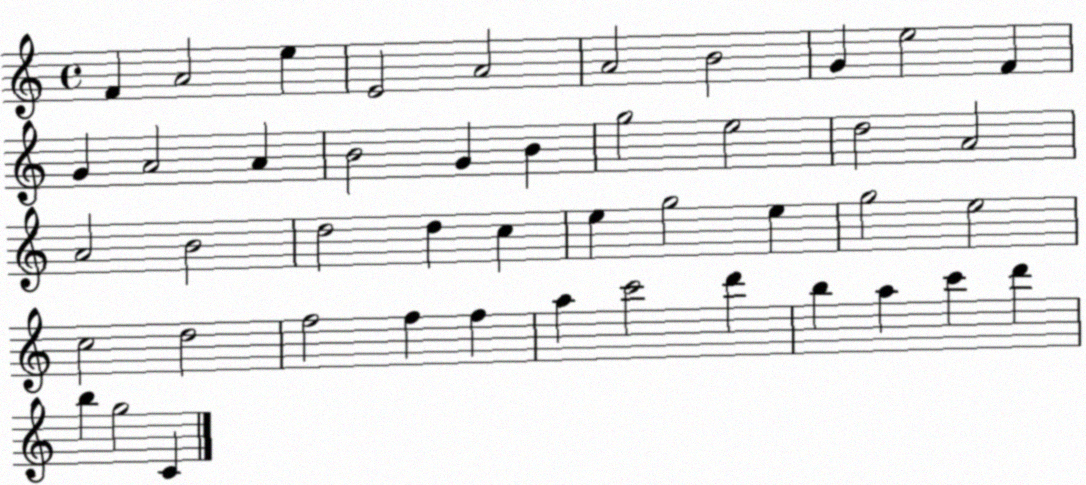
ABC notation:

X:1
T:
M:C
L:1/8
K:C
F2 A4 e2 | E4 A4 | A4 B4 | G2 e4 F2 |
G2 A4 A2 | B4 G2 B2 | g4 e4 | d4 A4 |
A4 B4 | d4 d2 c2 | e2 g4 e2 | g4 e4 |
c4 d4 | f4 f2 f2 | a2 c'4 d'2 | b2 a2 c'2 d'2 |
b2 g4 C2 |]